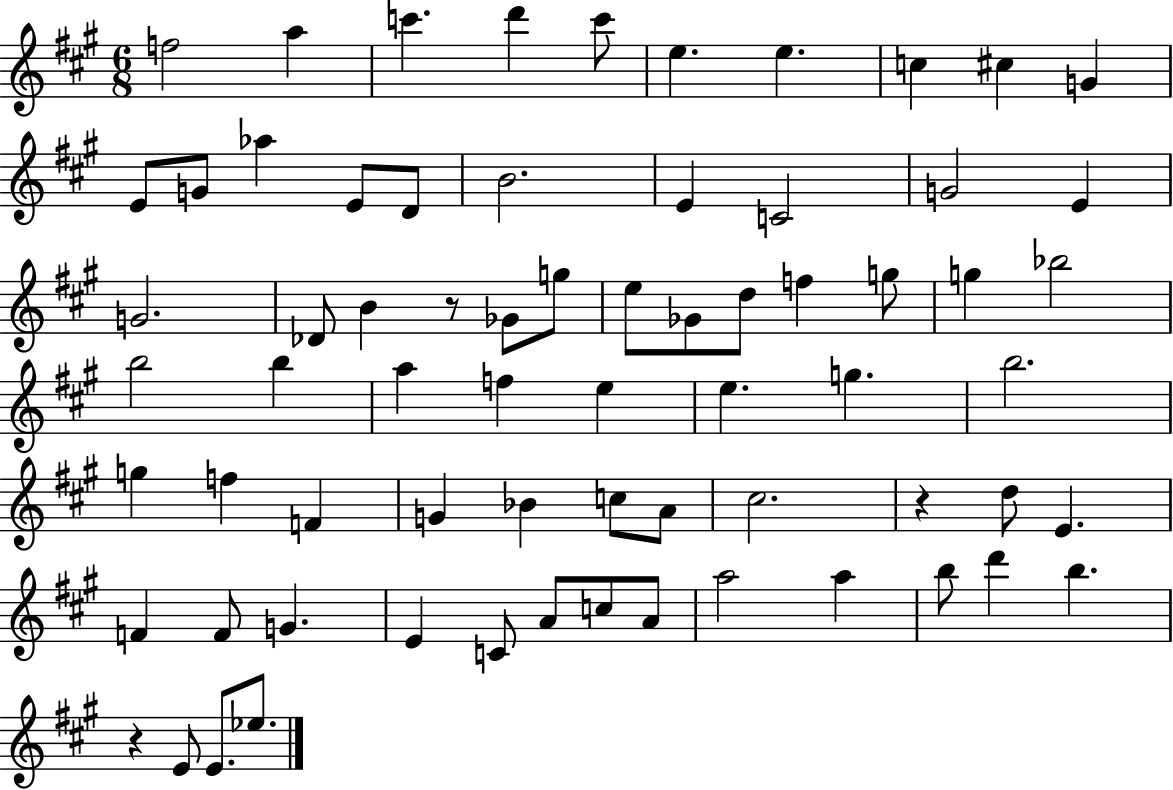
X:1
T:
M:6/8
L:1/8
K:A
=f4 a2 | =c'3 d'2 =c' | e3 e3 | =c2 ^c2 =G2 |
E =G _a2 E D | B6 | E2 =C4 | =G4 E2 |
=G6 | _D B2 z _G =g | e _G d =f2 =g | =g2 _b4 |
b4 b2 | a2 =f2 e2 | e3 =g3 | b6 |
=g2 =f2 =F2 | =G2 _B2 =c A | c6 | z2 d E3 |
=F2 =F =G3 | E2 =C A =c A | a4 a2 | b d'2 b3 |
z2 E E3/2 _e3/2 |]